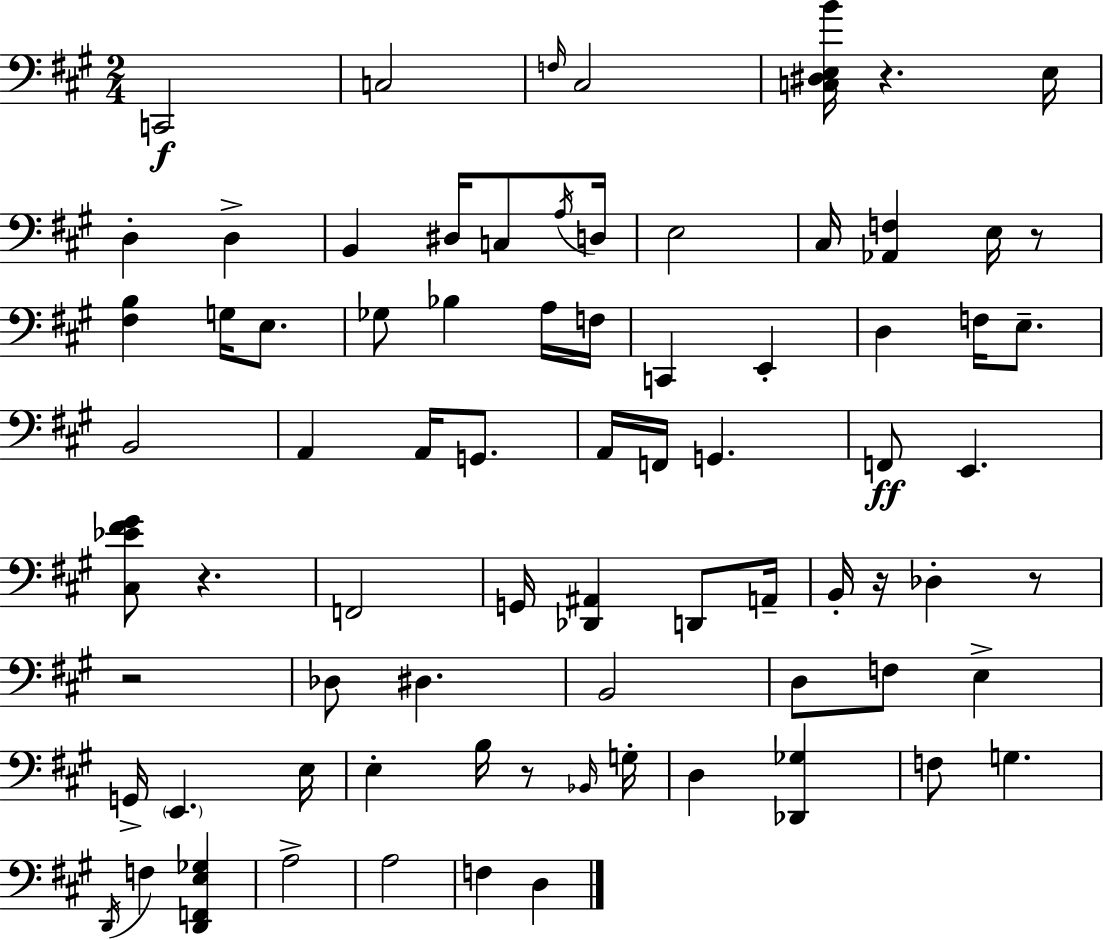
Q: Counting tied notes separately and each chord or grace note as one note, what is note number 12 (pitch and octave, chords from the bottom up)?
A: A3